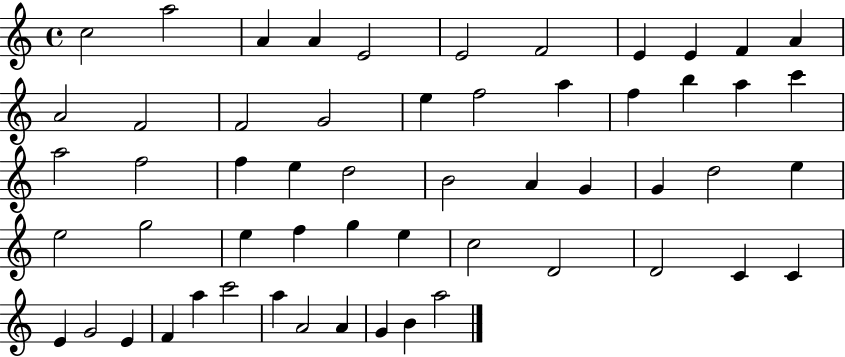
X:1
T:
M:C
L:1/8
K:C
c4 a4 | A2 A2 E4 | E4 F4 | E2 E2 F2 A2 |
A4 F4 | F4 G4 | e2 f4 a2 | f2 b2 a2 c'2 |
a4 f4 | f2 e2 d4 | B4 A2 G2 | G2 d4 e2 |
e4 g4 | e2 f2 g2 e2 | c4 D4 | D4 C2 C2 |
E2 G4 E2 | F2 a2 c'4 | a2 A4 A2 | G2 B2 a4 |]